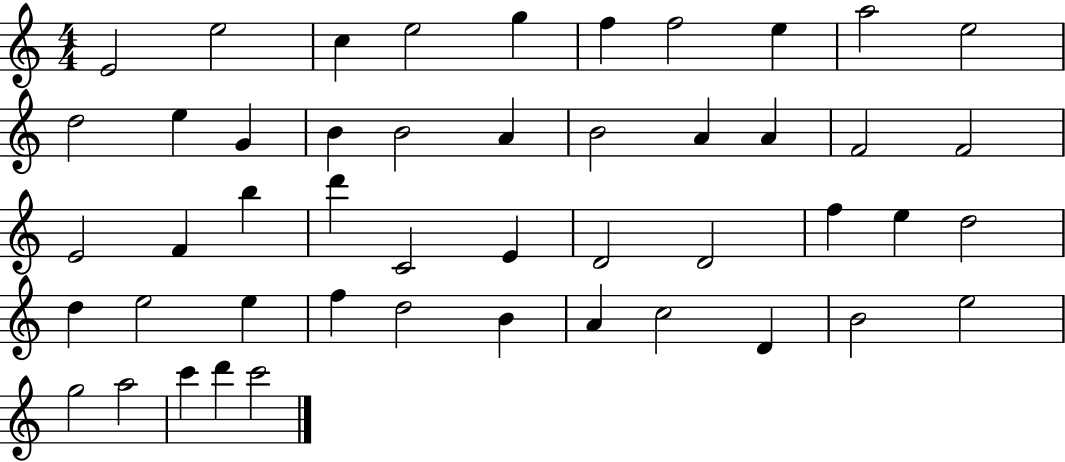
{
  \clef treble
  \numericTimeSignature
  \time 4/4
  \key c \major
  e'2 e''2 | c''4 e''2 g''4 | f''4 f''2 e''4 | a''2 e''2 | \break d''2 e''4 g'4 | b'4 b'2 a'4 | b'2 a'4 a'4 | f'2 f'2 | \break e'2 f'4 b''4 | d'''4 c'2 e'4 | d'2 d'2 | f''4 e''4 d''2 | \break d''4 e''2 e''4 | f''4 d''2 b'4 | a'4 c''2 d'4 | b'2 e''2 | \break g''2 a''2 | c'''4 d'''4 c'''2 | \bar "|."
}